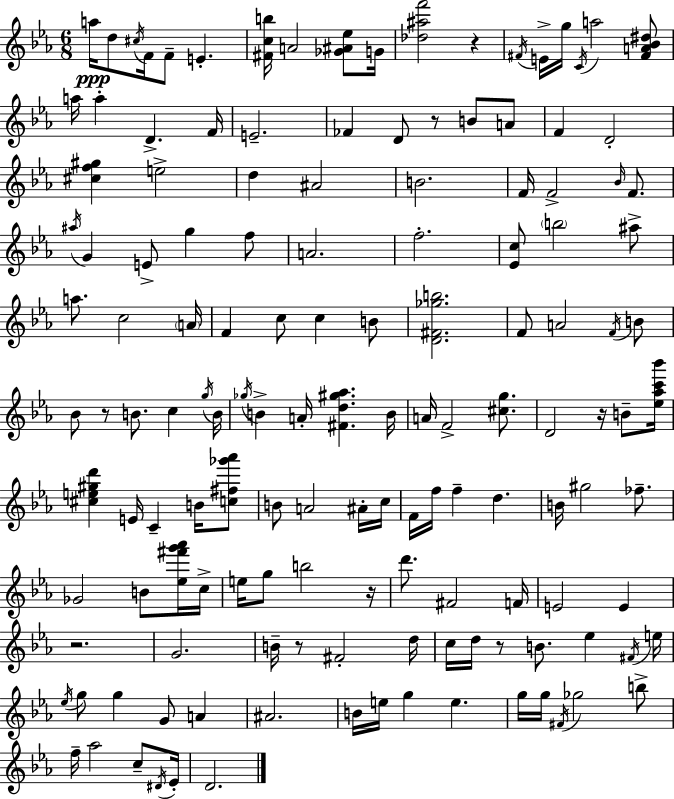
X:1
T:
M:6/8
L:1/8
K:Cm
!ppp!=a/2 d {/^c/2} F/2 !tenuto!F .=E3 | [^Fc=b]/2 =A4 [_G^Ae] =G/2 | [_d^af']4 z2 | {/^F/2} !accent!=E/2 g/2 {/C/2} =a4 [^F=AB^d] |
=a/2 .=a2 !accent!D3 F/2 | !tenuto!=E6 | _F2 D z =B =A | F2 .D4 |
[^cf^g]2 !accent!=e4 | d2 ^A4 | =B6 | F/2 !accent!F4 {B/2} F3/2 |
{/^a/2} G2 !accent!=E g2 f | =A6 | .f6 | [Ec] =b4 !accent!^a |
=a3/2 c4 =A/2 | F2 c c2 =B | [D^F_g=b]6 | F =A4 {/F/2} =B |
B z =B3/2 c2 {/g/2} =B/2 | {/_g/2} !accent!=B2 .=A/2 [^Fd^g_a]3 =B/2 | =A/2 !accent!F4 [^cg]3/2 | D4 z/2 !tenuto!=B [eac'_b']/2 |
[^c=e^gd']2 =E/2 !tenuto!=C2 =B/2 [=c^f_g'a'] | =B =A4 .^A/2 c/2 | F/2 f/2 !tenuto!f2 d3 | =B/2 ^g4 !tenuto!_f3/2 |
_G4 =B [e^f'=g'a']/2 !accent!c/2 | =e/2 g =b4 z/2 | d'3/2 ^F4 =F/2 | =E4 =E2 |
z6 | G6 | !tenuto!=B/2 z .^F4 d/2 | c/2 d/2 z =B3/2 e2 {/^F/2} =e/2 |
{/e/2} g g2 G =A2 | ^A6 | =B/2 =e/2 g2 =e3 | g/2 g/2 {/^F/2} _g4 !accent!=b |
!tenuto!f/2 a4 !tenuto!c {/^D/2} .E/2 | D6 |]